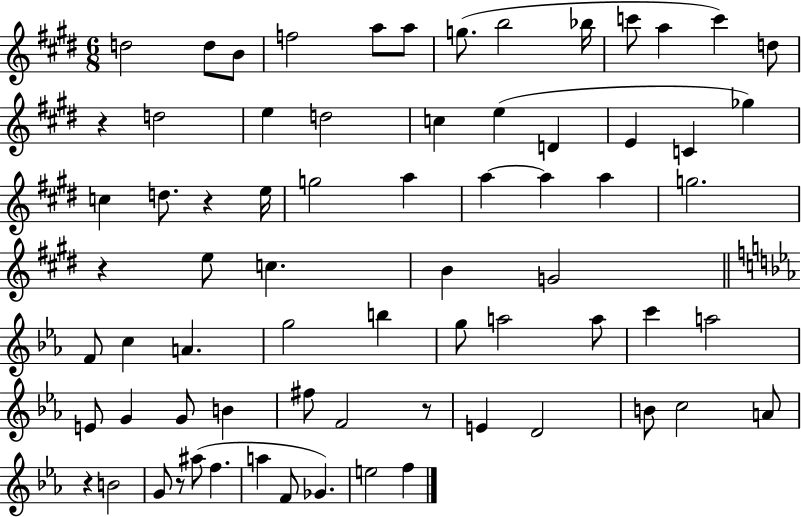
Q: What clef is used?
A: treble